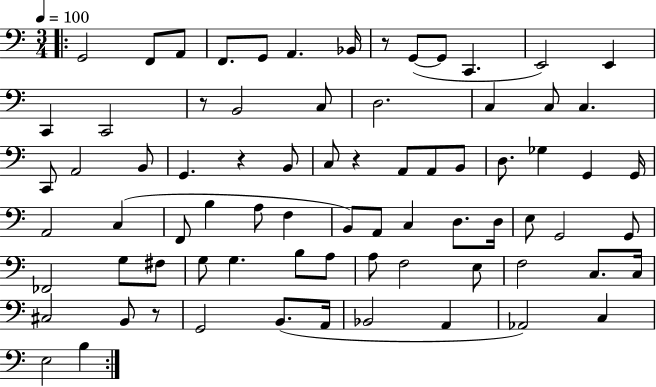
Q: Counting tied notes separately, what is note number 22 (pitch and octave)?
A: A2